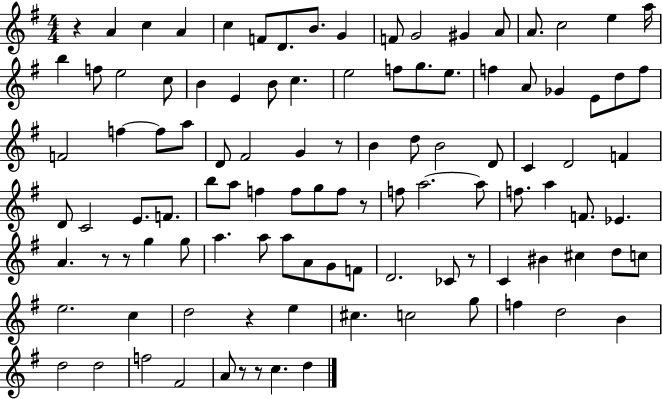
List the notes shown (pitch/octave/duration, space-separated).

R/q A4/q C5/q A4/q C5/q F4/e D4/e. B4/e. G4/q F4/e G4/h G#4/q A4/e A4/e. C5/h E5/q A5/s B5/q F5/e E5/h C5/e B4/q E4/q B4/e C5/q. E5/h F5/e G5/e. E5/e. F5/q A4/e Gb4/q E4/e D5/e F5/e F4/h F5/q F5/e A5/e D4/e F#4/h G4/q R/e B4/q D5/e B4/h D4/e C4/q D4/h F4/q D4/e C4/h E4/e. F4/e. B5/e A5/e F5/q F5/e G5/e F5/e R/e F5/e A5/h. A5/e F5/e. A5/q F4/e. Eb4/q. A4/q. R/e R/e G5/q G5/e A5/q. A5/e A5/e A4/e G4/e F4/e D4/h. Cb4/e R/e C4/q B#4/q C#5/q D5/e C5/e E5/h. C5/q D5/h R/q E5/q C#5/q. C5/h G5/e F5/q D5/h B4/q D5/h D5/h F5/h F#4/h A4/e R/e R/e C5/q. D5/q